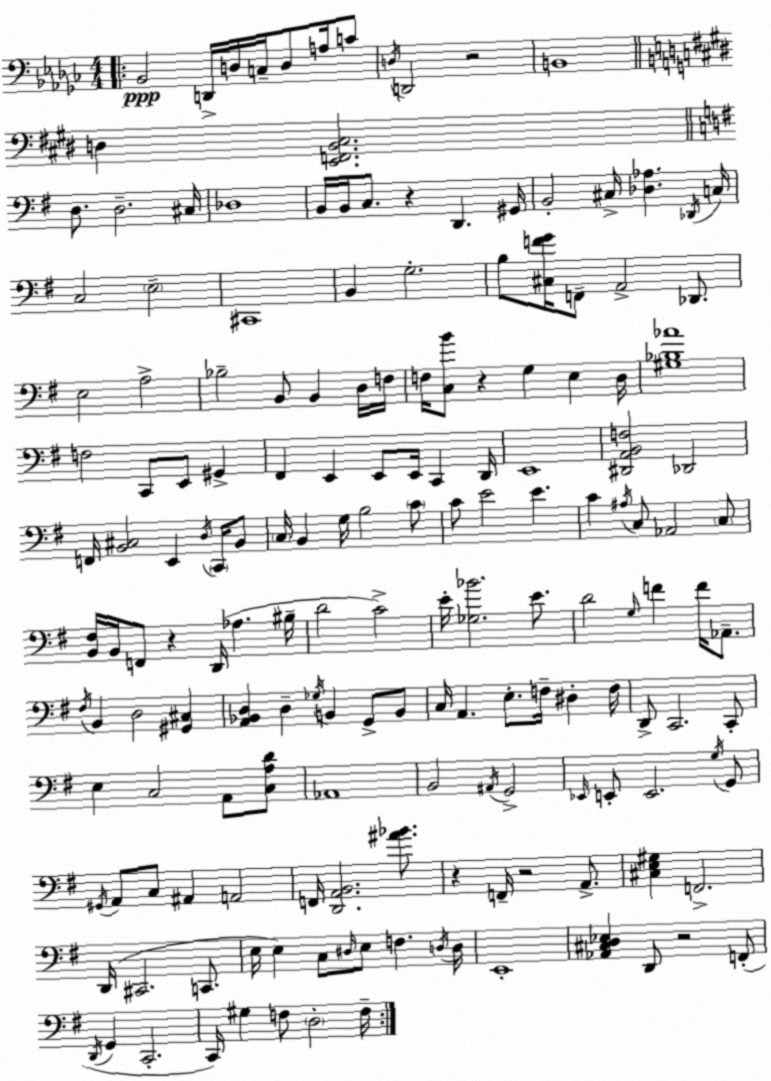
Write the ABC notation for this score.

X:1
T:
M:4/4
L:1/8
K:Ebm clef=bass
|: !ppp!B,,4 !accent!=D,,/2 =D,/2 !tenuto!=C,/2 =D, =A,/2 =C | {/=D,/2} =D,,4 z4 | =B,,8 ||
K:E clef=bass
=D,2 [E,,=F,,B,,C,]6 ||
K:Em clef=bass
D,3/2 !tenuto!D,6 ^C,/2 | _D,8 | B,,/2 B,,/2 C,3/2 z2 D,,3 ^G,,/2 | .B,,4 !accent!^C,/2 [_D,_A,]3 {/_D,,/2} =C,/2 |
C,4 !tenuto!E,4 | ^C,,8 | B,,2 .G,6 | B, [^C,=FG]/2 !tenuto!=F,, !accent!A,,4 _D,,3/2 |
E,4 !accent!A,4 | !tenuto!_B,4 =B,, =B,,2 D,/2 =F,/2 | =F,/2 [C,B] z2 G,2 E,2 D,/2 | [^G,_B,_A]8 |
=F,4 C,, E,, !accent!^G,,2 | F,,2 E,,2 E,, E,,/2 C,,2 D,,/2 | E,,8 | [^D,,A,,B,,=F,]4 _D,,4 |
=F,,/2 [B,,^C,]4 E,,2 {/D,/2} =C,,/2 B,, | C,/2 B,,2 G,/2 B,4 C | C E4 E3 | C2 {/^A,/2} C, _A,,4 C, |
[B,,F,]/2 B,,/2 =F,, z2 (D,,/2 _A,3 !tenuto!^B,/2 | D4 !accent!C4) | .E/2 [_G,_B]6 E3/2 | D4 {G,/2} =F2 =F/2 !tenuto!_A,,3/2 |
{/F,/2} B,,2 D,4 [^G,,^C,]2 | [A,,_B,,D,]2 !tenuto!D,2 {/_G,/2} =B,,2 !accent!=G,, =B,, | C,/2 A,,3 .E,3/2 !tenuto!=F,/2 .^D,2 =F,/2 | !accent!D,, C,,6 .C,, |
E,2 C,4 A,, [C,A,D] | _A,,8 | B,,4 {/^A,,/2} !accent!G,,4 | {_E,,/2} .=E,, =E,,6 {/G,/2} G,, |
{/^G,,/2} A,, C, ^A,,2 =A,,4 | =F,,/2 [D,,A,,B,,]6 [^A_B]3/2 | z2 !tenuto!=F,,/2 z4 !accent!A,,3/2 | [^C,E,^G,]2 !accent!=F,,6 |
(D,,/2 ^C,,6 =C,,3/2 | E,/2 E,2) C, {^D,/2} E, =F,3 {/=D,/2} =D,/2 | .E,,8 | [_A,,^C,D,_E,]2 D,, z4 (.=F,, |
{/D,,/2} G,,2 .C,,6 | C,,/2) ^G,2 =F, .D,4 !tenuto!=F,/2 :|